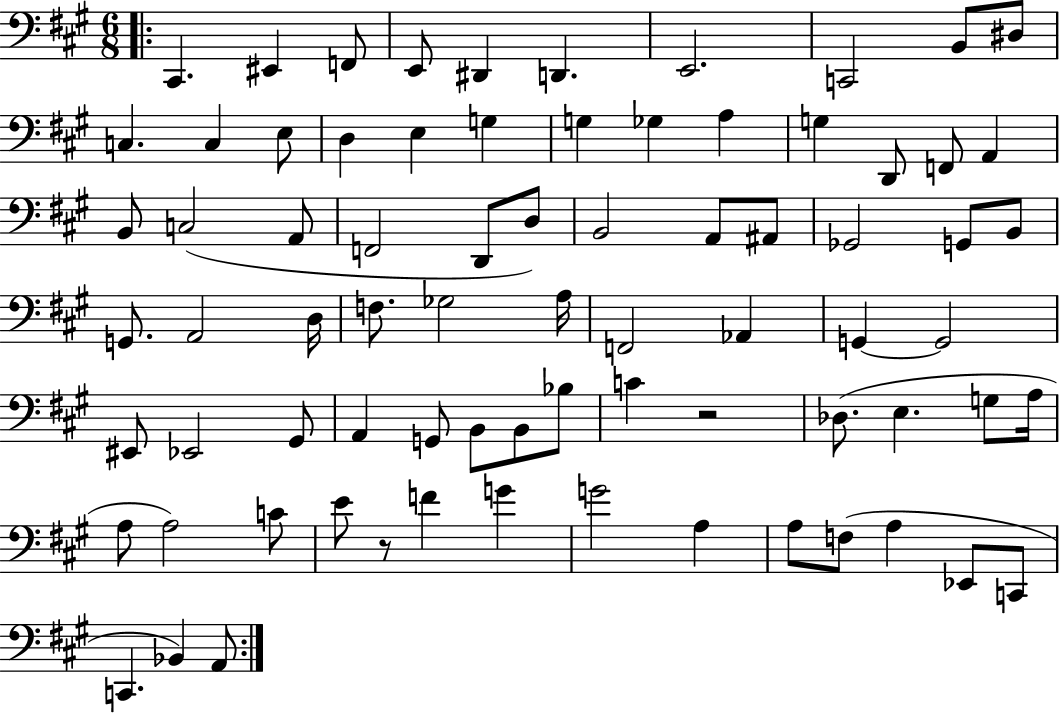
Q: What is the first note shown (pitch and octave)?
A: C#2